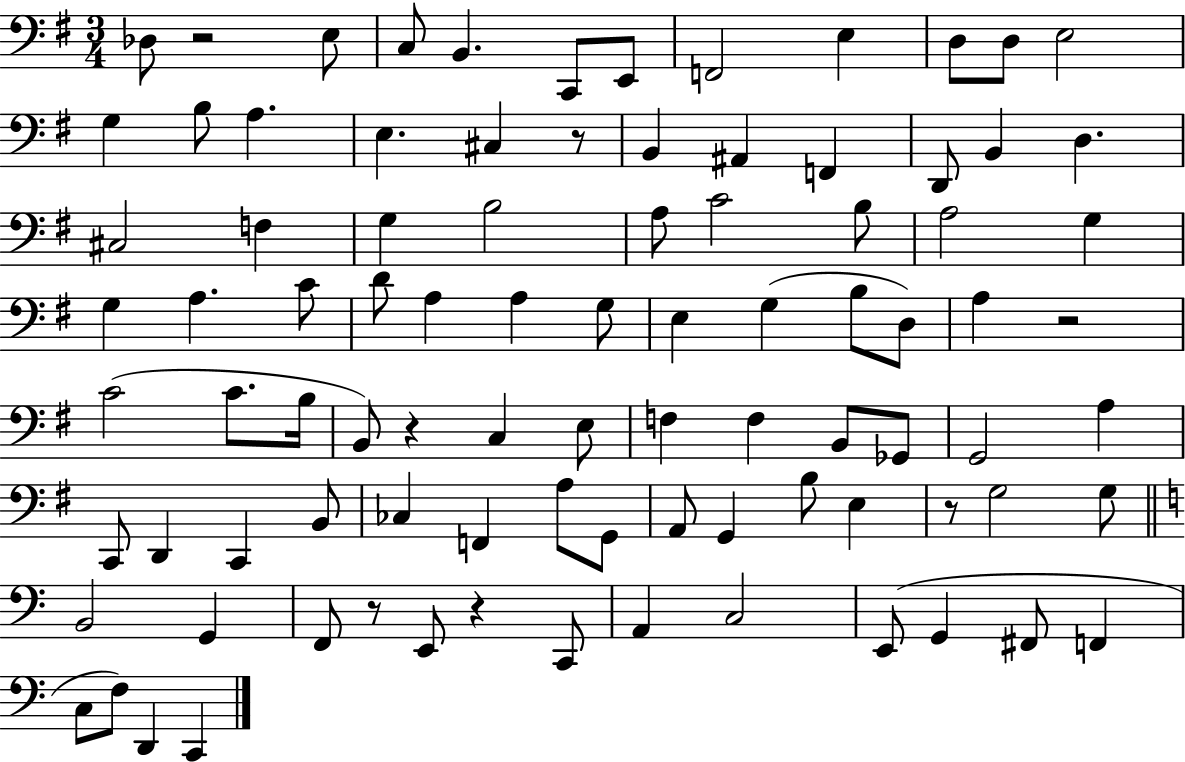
Db3/e R/h E3/e C3/e B2/q. C2/e E2/e F2/h E3/q D3/e D3/e E3/h G3/q B3/e A3/q. E3/q. C#3/q R/e B2/q A#2/q F2/q D2/e B2/q D3/q. C#3/h F3/q G3/q B3/h A3/e C4/h B3/e A3/h G3/q G3/q A3/q. C4/e D4/e A3/q A3/q G3/e E3/q G3/q B3/e D3/e A3/q R/h C4/h C4/e. B3/s B2/e R/q C3/q E3/e F3/q F3/q B2/e Gb2/e G2/h A3/q C2/e D2/q C2/q B2/e Cb3/q F2/q A3/e G2/e A2/e G2/q B3/e E3/q R/e G3/h G3/e B2/h G2/q F2/e R/e E2/e R/q C2/e A2/q C3/h E2/e G2/q F#2/e F2/q C3/e F3/e D2/q C2/q